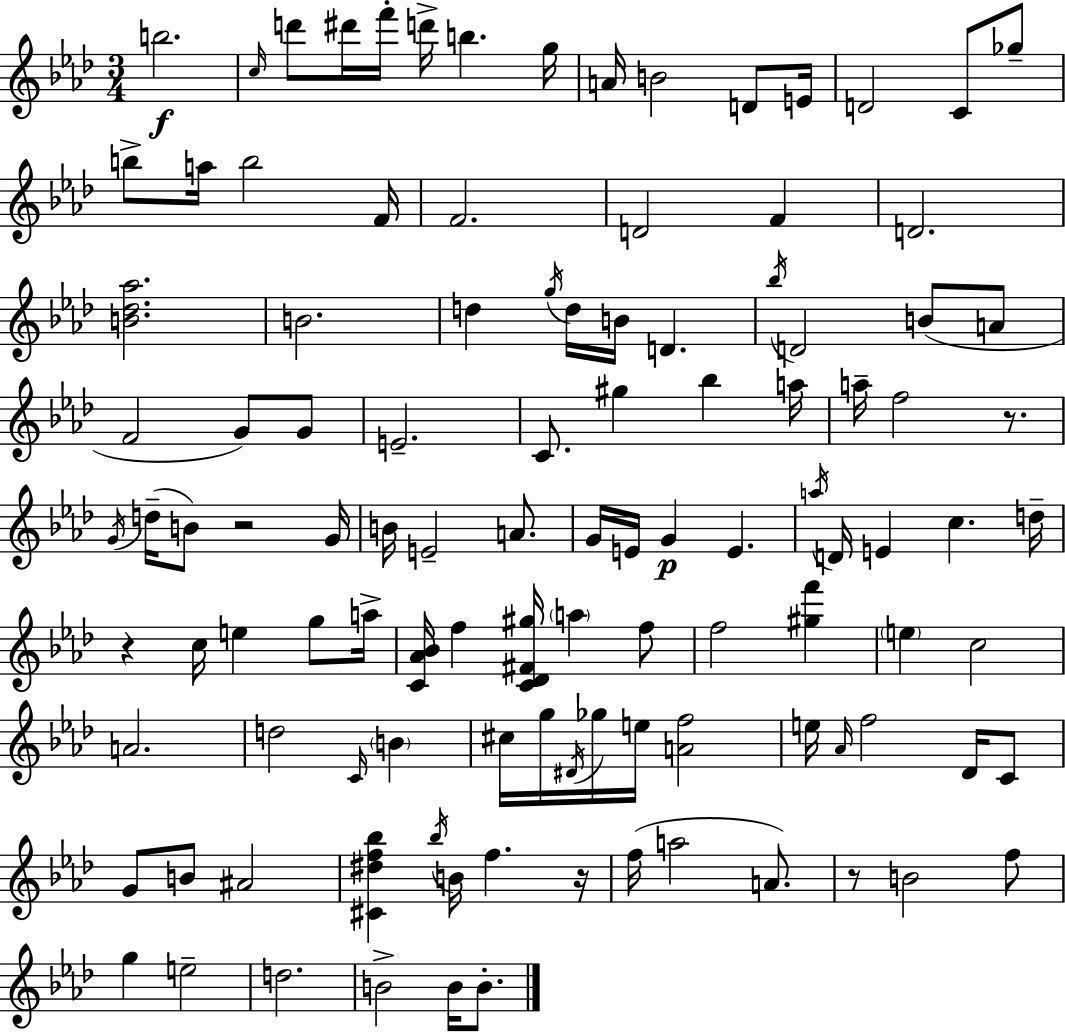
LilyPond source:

{
  \clef treble
  \numericTimeSignature
  \time 3/4
  \key f \minor
  b''2.\f | \grace { c''16 } d'''8 dis'''16 f'''16-. d'''16-> b''4. g''16 | a'16 b'2 d'8 e'16 | d'2 c'8 ges''8-- | \break b''8-> a''16 b''2 f'16 | f'2. | d'2 f'4 | d'2. | \break <b' des'' aes''>2. | b'2. | d''4 \acciaccatura { g''16 } d''16 b'16 d'4. | \acciaccatura { bes''16 } d'2 b'8( a'8 | \break f'2 g'8) g'8 | e'2.-- | c'8. gis''4 bes''4 a''16 | a''16-- f''2 r8. | \break \acciaccatura { g'16 }( d''16-- b'8) r2 g'16 | b'16 e'2-- a'8. | g'16 e'16 g'4\p e'4. | \acciaccatura { a''16 } d'16 e'4 c''4. d''16-- | \break r4 c''16 e''4 g''8 a''16-> | <c' aes' bes'>16 f''4 <c' des' fis' gis''>16 \parenthesize a''4 f''8 | f''2 <gis'' f'''>4 | \parenthesize e''4 c''2 | \break a'2. | d''2 \grace { c'16 } \parenthesize b'4 | cis''16 g''16 \acciaccatura { dis'16 } ges''16 e''16 <a' f''>2 | e''16 \grace { aes'16 } f''2 des'16 c'8 | \break g'8 b'8 ais'2 | <cis' dis'' f'' bes''>4 \acciaccatura { bes''16 } b'16 f''4. r16 | f''16( a''2 a'8.) | r8 b'2 f''8 | \break g''4 e''2-- | d''2. | b'2-> b'16 b'8.-. | \bar "|."
}